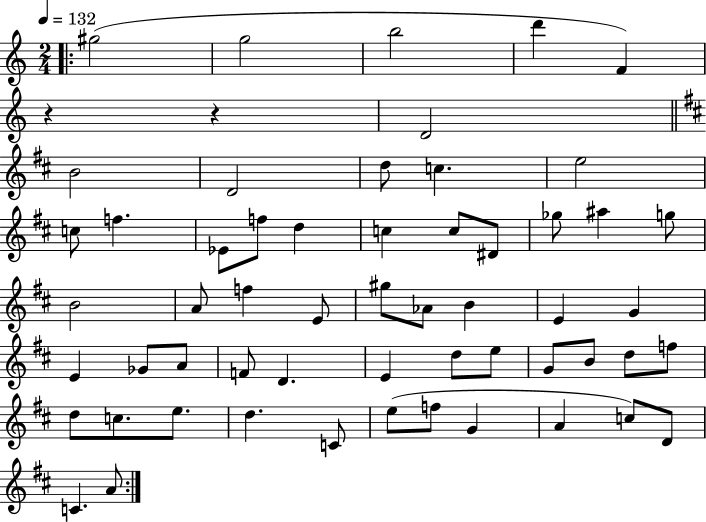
X:1
T:
M:2/4
L:1/8
Q:1/4=132
K:C
|: (^g4 | g4 | b4 | d'2 F2) |
z2 z2 | D4 ||
K:D
B4 | D4 | d =c3 | e4 |
=c =f3 | _E =f d2 | =c2 =c ^D | _g ^a2 =g |
B4 | A =f2 E | ^g _A B2 | E2 G2 |
E2 _G A | =F D3 | E2 d e | G B d =f |
d =c3/2 e3/2 | d3 =C | (e =f G2 | A2 =c) D |
=C3 A :|